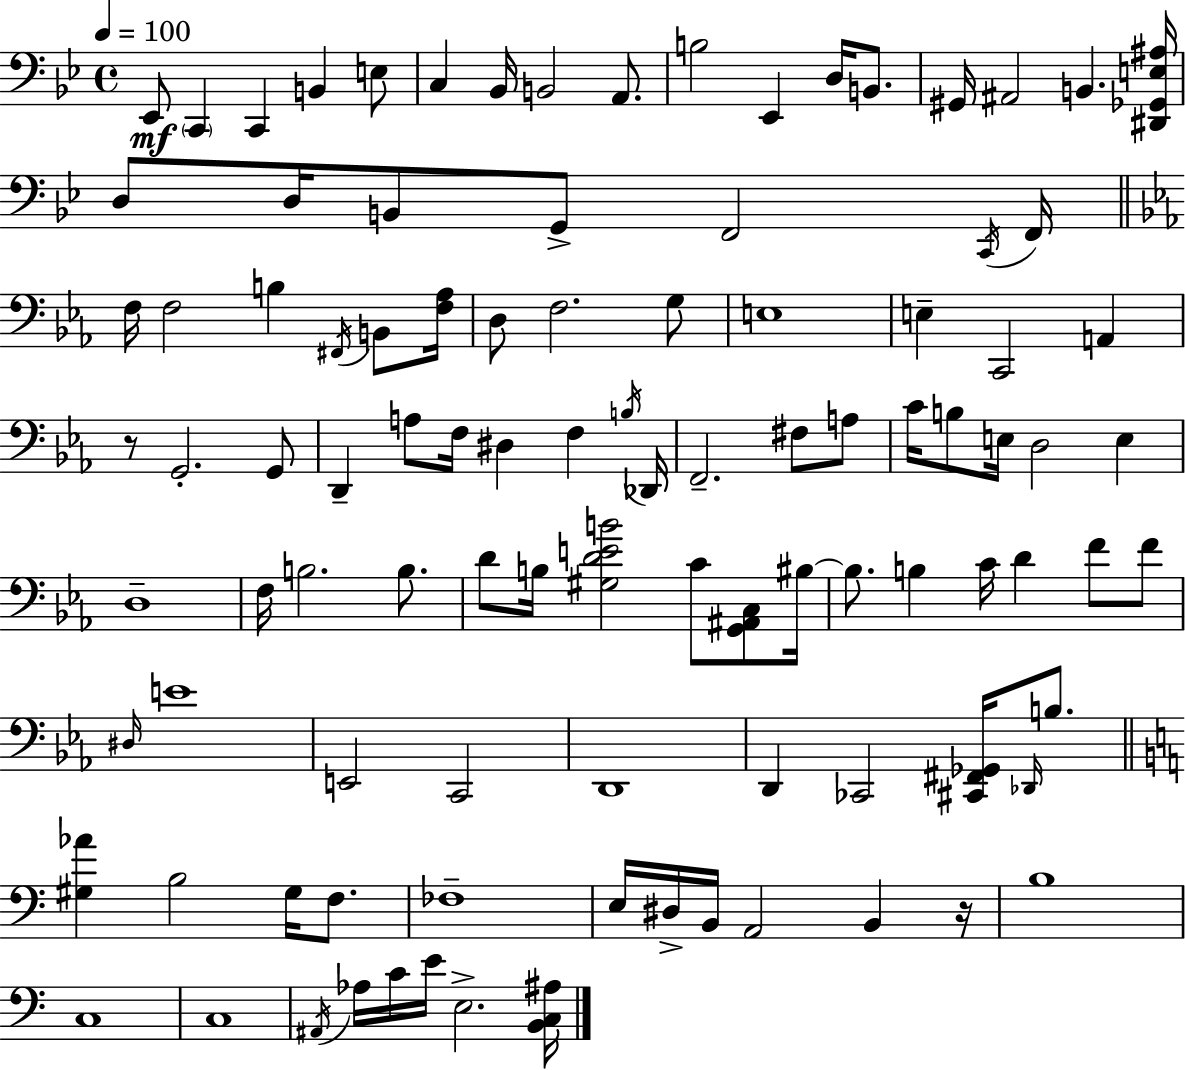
Eb2/e C2/q C2/q B2/q E3/e C3/q Bb2/s B2/h A2/e. B3/h Eb2/q D3/s B2/e. G#2/s A#2/h B2/q. [D#2,Gb2,E3,A#3]/s D3/e D3/s B2/e G2/e F2/h {C2/s} F2/s F3/s F3/h B3/q {F#2/s} B2/e [F3,Ab3]/s D3/e F3/h. G3/e E3/w E3/q C2/h A2/q R/e G2/h. G2/e D2/q A3/e F3/s D#3/q F3/q {B3/s} Db2/s F2/h. F#3/e A3/e C4/s B3/e E3/s D3/h E3/q D3/w F3/s B3/h. B3/e. D4/e B3/s [G#3,D4,E4,B4]/h C4/e [G2,A#2,C3]/e B#3/s B#3/e. B3/q C4/s D4/q F4/e F4/e {D#3/s} E4/w E2/h C2/h D2/w D2/q Cb2/h [C#2,F#2,Gb2]/s {Db2/s} B3/e. [G#3,Ab4]/q B3/h G#3/s F3/e. Fb3/w E3/s D#3/s B2/s A2/h B2/q R/s B3/w C3/w C3/w {A#2/s} Ab3/s C4/s E4/s E3/h. [B2,C3,A#3]/s